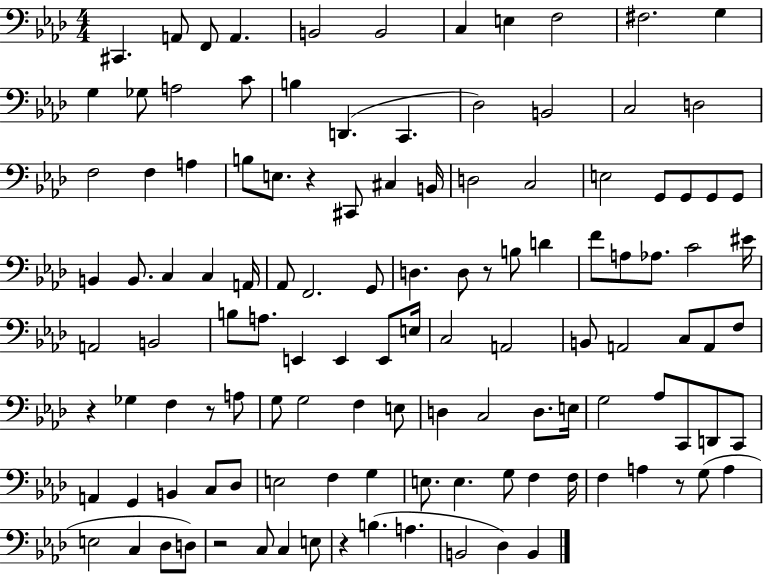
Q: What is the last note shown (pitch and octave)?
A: B2